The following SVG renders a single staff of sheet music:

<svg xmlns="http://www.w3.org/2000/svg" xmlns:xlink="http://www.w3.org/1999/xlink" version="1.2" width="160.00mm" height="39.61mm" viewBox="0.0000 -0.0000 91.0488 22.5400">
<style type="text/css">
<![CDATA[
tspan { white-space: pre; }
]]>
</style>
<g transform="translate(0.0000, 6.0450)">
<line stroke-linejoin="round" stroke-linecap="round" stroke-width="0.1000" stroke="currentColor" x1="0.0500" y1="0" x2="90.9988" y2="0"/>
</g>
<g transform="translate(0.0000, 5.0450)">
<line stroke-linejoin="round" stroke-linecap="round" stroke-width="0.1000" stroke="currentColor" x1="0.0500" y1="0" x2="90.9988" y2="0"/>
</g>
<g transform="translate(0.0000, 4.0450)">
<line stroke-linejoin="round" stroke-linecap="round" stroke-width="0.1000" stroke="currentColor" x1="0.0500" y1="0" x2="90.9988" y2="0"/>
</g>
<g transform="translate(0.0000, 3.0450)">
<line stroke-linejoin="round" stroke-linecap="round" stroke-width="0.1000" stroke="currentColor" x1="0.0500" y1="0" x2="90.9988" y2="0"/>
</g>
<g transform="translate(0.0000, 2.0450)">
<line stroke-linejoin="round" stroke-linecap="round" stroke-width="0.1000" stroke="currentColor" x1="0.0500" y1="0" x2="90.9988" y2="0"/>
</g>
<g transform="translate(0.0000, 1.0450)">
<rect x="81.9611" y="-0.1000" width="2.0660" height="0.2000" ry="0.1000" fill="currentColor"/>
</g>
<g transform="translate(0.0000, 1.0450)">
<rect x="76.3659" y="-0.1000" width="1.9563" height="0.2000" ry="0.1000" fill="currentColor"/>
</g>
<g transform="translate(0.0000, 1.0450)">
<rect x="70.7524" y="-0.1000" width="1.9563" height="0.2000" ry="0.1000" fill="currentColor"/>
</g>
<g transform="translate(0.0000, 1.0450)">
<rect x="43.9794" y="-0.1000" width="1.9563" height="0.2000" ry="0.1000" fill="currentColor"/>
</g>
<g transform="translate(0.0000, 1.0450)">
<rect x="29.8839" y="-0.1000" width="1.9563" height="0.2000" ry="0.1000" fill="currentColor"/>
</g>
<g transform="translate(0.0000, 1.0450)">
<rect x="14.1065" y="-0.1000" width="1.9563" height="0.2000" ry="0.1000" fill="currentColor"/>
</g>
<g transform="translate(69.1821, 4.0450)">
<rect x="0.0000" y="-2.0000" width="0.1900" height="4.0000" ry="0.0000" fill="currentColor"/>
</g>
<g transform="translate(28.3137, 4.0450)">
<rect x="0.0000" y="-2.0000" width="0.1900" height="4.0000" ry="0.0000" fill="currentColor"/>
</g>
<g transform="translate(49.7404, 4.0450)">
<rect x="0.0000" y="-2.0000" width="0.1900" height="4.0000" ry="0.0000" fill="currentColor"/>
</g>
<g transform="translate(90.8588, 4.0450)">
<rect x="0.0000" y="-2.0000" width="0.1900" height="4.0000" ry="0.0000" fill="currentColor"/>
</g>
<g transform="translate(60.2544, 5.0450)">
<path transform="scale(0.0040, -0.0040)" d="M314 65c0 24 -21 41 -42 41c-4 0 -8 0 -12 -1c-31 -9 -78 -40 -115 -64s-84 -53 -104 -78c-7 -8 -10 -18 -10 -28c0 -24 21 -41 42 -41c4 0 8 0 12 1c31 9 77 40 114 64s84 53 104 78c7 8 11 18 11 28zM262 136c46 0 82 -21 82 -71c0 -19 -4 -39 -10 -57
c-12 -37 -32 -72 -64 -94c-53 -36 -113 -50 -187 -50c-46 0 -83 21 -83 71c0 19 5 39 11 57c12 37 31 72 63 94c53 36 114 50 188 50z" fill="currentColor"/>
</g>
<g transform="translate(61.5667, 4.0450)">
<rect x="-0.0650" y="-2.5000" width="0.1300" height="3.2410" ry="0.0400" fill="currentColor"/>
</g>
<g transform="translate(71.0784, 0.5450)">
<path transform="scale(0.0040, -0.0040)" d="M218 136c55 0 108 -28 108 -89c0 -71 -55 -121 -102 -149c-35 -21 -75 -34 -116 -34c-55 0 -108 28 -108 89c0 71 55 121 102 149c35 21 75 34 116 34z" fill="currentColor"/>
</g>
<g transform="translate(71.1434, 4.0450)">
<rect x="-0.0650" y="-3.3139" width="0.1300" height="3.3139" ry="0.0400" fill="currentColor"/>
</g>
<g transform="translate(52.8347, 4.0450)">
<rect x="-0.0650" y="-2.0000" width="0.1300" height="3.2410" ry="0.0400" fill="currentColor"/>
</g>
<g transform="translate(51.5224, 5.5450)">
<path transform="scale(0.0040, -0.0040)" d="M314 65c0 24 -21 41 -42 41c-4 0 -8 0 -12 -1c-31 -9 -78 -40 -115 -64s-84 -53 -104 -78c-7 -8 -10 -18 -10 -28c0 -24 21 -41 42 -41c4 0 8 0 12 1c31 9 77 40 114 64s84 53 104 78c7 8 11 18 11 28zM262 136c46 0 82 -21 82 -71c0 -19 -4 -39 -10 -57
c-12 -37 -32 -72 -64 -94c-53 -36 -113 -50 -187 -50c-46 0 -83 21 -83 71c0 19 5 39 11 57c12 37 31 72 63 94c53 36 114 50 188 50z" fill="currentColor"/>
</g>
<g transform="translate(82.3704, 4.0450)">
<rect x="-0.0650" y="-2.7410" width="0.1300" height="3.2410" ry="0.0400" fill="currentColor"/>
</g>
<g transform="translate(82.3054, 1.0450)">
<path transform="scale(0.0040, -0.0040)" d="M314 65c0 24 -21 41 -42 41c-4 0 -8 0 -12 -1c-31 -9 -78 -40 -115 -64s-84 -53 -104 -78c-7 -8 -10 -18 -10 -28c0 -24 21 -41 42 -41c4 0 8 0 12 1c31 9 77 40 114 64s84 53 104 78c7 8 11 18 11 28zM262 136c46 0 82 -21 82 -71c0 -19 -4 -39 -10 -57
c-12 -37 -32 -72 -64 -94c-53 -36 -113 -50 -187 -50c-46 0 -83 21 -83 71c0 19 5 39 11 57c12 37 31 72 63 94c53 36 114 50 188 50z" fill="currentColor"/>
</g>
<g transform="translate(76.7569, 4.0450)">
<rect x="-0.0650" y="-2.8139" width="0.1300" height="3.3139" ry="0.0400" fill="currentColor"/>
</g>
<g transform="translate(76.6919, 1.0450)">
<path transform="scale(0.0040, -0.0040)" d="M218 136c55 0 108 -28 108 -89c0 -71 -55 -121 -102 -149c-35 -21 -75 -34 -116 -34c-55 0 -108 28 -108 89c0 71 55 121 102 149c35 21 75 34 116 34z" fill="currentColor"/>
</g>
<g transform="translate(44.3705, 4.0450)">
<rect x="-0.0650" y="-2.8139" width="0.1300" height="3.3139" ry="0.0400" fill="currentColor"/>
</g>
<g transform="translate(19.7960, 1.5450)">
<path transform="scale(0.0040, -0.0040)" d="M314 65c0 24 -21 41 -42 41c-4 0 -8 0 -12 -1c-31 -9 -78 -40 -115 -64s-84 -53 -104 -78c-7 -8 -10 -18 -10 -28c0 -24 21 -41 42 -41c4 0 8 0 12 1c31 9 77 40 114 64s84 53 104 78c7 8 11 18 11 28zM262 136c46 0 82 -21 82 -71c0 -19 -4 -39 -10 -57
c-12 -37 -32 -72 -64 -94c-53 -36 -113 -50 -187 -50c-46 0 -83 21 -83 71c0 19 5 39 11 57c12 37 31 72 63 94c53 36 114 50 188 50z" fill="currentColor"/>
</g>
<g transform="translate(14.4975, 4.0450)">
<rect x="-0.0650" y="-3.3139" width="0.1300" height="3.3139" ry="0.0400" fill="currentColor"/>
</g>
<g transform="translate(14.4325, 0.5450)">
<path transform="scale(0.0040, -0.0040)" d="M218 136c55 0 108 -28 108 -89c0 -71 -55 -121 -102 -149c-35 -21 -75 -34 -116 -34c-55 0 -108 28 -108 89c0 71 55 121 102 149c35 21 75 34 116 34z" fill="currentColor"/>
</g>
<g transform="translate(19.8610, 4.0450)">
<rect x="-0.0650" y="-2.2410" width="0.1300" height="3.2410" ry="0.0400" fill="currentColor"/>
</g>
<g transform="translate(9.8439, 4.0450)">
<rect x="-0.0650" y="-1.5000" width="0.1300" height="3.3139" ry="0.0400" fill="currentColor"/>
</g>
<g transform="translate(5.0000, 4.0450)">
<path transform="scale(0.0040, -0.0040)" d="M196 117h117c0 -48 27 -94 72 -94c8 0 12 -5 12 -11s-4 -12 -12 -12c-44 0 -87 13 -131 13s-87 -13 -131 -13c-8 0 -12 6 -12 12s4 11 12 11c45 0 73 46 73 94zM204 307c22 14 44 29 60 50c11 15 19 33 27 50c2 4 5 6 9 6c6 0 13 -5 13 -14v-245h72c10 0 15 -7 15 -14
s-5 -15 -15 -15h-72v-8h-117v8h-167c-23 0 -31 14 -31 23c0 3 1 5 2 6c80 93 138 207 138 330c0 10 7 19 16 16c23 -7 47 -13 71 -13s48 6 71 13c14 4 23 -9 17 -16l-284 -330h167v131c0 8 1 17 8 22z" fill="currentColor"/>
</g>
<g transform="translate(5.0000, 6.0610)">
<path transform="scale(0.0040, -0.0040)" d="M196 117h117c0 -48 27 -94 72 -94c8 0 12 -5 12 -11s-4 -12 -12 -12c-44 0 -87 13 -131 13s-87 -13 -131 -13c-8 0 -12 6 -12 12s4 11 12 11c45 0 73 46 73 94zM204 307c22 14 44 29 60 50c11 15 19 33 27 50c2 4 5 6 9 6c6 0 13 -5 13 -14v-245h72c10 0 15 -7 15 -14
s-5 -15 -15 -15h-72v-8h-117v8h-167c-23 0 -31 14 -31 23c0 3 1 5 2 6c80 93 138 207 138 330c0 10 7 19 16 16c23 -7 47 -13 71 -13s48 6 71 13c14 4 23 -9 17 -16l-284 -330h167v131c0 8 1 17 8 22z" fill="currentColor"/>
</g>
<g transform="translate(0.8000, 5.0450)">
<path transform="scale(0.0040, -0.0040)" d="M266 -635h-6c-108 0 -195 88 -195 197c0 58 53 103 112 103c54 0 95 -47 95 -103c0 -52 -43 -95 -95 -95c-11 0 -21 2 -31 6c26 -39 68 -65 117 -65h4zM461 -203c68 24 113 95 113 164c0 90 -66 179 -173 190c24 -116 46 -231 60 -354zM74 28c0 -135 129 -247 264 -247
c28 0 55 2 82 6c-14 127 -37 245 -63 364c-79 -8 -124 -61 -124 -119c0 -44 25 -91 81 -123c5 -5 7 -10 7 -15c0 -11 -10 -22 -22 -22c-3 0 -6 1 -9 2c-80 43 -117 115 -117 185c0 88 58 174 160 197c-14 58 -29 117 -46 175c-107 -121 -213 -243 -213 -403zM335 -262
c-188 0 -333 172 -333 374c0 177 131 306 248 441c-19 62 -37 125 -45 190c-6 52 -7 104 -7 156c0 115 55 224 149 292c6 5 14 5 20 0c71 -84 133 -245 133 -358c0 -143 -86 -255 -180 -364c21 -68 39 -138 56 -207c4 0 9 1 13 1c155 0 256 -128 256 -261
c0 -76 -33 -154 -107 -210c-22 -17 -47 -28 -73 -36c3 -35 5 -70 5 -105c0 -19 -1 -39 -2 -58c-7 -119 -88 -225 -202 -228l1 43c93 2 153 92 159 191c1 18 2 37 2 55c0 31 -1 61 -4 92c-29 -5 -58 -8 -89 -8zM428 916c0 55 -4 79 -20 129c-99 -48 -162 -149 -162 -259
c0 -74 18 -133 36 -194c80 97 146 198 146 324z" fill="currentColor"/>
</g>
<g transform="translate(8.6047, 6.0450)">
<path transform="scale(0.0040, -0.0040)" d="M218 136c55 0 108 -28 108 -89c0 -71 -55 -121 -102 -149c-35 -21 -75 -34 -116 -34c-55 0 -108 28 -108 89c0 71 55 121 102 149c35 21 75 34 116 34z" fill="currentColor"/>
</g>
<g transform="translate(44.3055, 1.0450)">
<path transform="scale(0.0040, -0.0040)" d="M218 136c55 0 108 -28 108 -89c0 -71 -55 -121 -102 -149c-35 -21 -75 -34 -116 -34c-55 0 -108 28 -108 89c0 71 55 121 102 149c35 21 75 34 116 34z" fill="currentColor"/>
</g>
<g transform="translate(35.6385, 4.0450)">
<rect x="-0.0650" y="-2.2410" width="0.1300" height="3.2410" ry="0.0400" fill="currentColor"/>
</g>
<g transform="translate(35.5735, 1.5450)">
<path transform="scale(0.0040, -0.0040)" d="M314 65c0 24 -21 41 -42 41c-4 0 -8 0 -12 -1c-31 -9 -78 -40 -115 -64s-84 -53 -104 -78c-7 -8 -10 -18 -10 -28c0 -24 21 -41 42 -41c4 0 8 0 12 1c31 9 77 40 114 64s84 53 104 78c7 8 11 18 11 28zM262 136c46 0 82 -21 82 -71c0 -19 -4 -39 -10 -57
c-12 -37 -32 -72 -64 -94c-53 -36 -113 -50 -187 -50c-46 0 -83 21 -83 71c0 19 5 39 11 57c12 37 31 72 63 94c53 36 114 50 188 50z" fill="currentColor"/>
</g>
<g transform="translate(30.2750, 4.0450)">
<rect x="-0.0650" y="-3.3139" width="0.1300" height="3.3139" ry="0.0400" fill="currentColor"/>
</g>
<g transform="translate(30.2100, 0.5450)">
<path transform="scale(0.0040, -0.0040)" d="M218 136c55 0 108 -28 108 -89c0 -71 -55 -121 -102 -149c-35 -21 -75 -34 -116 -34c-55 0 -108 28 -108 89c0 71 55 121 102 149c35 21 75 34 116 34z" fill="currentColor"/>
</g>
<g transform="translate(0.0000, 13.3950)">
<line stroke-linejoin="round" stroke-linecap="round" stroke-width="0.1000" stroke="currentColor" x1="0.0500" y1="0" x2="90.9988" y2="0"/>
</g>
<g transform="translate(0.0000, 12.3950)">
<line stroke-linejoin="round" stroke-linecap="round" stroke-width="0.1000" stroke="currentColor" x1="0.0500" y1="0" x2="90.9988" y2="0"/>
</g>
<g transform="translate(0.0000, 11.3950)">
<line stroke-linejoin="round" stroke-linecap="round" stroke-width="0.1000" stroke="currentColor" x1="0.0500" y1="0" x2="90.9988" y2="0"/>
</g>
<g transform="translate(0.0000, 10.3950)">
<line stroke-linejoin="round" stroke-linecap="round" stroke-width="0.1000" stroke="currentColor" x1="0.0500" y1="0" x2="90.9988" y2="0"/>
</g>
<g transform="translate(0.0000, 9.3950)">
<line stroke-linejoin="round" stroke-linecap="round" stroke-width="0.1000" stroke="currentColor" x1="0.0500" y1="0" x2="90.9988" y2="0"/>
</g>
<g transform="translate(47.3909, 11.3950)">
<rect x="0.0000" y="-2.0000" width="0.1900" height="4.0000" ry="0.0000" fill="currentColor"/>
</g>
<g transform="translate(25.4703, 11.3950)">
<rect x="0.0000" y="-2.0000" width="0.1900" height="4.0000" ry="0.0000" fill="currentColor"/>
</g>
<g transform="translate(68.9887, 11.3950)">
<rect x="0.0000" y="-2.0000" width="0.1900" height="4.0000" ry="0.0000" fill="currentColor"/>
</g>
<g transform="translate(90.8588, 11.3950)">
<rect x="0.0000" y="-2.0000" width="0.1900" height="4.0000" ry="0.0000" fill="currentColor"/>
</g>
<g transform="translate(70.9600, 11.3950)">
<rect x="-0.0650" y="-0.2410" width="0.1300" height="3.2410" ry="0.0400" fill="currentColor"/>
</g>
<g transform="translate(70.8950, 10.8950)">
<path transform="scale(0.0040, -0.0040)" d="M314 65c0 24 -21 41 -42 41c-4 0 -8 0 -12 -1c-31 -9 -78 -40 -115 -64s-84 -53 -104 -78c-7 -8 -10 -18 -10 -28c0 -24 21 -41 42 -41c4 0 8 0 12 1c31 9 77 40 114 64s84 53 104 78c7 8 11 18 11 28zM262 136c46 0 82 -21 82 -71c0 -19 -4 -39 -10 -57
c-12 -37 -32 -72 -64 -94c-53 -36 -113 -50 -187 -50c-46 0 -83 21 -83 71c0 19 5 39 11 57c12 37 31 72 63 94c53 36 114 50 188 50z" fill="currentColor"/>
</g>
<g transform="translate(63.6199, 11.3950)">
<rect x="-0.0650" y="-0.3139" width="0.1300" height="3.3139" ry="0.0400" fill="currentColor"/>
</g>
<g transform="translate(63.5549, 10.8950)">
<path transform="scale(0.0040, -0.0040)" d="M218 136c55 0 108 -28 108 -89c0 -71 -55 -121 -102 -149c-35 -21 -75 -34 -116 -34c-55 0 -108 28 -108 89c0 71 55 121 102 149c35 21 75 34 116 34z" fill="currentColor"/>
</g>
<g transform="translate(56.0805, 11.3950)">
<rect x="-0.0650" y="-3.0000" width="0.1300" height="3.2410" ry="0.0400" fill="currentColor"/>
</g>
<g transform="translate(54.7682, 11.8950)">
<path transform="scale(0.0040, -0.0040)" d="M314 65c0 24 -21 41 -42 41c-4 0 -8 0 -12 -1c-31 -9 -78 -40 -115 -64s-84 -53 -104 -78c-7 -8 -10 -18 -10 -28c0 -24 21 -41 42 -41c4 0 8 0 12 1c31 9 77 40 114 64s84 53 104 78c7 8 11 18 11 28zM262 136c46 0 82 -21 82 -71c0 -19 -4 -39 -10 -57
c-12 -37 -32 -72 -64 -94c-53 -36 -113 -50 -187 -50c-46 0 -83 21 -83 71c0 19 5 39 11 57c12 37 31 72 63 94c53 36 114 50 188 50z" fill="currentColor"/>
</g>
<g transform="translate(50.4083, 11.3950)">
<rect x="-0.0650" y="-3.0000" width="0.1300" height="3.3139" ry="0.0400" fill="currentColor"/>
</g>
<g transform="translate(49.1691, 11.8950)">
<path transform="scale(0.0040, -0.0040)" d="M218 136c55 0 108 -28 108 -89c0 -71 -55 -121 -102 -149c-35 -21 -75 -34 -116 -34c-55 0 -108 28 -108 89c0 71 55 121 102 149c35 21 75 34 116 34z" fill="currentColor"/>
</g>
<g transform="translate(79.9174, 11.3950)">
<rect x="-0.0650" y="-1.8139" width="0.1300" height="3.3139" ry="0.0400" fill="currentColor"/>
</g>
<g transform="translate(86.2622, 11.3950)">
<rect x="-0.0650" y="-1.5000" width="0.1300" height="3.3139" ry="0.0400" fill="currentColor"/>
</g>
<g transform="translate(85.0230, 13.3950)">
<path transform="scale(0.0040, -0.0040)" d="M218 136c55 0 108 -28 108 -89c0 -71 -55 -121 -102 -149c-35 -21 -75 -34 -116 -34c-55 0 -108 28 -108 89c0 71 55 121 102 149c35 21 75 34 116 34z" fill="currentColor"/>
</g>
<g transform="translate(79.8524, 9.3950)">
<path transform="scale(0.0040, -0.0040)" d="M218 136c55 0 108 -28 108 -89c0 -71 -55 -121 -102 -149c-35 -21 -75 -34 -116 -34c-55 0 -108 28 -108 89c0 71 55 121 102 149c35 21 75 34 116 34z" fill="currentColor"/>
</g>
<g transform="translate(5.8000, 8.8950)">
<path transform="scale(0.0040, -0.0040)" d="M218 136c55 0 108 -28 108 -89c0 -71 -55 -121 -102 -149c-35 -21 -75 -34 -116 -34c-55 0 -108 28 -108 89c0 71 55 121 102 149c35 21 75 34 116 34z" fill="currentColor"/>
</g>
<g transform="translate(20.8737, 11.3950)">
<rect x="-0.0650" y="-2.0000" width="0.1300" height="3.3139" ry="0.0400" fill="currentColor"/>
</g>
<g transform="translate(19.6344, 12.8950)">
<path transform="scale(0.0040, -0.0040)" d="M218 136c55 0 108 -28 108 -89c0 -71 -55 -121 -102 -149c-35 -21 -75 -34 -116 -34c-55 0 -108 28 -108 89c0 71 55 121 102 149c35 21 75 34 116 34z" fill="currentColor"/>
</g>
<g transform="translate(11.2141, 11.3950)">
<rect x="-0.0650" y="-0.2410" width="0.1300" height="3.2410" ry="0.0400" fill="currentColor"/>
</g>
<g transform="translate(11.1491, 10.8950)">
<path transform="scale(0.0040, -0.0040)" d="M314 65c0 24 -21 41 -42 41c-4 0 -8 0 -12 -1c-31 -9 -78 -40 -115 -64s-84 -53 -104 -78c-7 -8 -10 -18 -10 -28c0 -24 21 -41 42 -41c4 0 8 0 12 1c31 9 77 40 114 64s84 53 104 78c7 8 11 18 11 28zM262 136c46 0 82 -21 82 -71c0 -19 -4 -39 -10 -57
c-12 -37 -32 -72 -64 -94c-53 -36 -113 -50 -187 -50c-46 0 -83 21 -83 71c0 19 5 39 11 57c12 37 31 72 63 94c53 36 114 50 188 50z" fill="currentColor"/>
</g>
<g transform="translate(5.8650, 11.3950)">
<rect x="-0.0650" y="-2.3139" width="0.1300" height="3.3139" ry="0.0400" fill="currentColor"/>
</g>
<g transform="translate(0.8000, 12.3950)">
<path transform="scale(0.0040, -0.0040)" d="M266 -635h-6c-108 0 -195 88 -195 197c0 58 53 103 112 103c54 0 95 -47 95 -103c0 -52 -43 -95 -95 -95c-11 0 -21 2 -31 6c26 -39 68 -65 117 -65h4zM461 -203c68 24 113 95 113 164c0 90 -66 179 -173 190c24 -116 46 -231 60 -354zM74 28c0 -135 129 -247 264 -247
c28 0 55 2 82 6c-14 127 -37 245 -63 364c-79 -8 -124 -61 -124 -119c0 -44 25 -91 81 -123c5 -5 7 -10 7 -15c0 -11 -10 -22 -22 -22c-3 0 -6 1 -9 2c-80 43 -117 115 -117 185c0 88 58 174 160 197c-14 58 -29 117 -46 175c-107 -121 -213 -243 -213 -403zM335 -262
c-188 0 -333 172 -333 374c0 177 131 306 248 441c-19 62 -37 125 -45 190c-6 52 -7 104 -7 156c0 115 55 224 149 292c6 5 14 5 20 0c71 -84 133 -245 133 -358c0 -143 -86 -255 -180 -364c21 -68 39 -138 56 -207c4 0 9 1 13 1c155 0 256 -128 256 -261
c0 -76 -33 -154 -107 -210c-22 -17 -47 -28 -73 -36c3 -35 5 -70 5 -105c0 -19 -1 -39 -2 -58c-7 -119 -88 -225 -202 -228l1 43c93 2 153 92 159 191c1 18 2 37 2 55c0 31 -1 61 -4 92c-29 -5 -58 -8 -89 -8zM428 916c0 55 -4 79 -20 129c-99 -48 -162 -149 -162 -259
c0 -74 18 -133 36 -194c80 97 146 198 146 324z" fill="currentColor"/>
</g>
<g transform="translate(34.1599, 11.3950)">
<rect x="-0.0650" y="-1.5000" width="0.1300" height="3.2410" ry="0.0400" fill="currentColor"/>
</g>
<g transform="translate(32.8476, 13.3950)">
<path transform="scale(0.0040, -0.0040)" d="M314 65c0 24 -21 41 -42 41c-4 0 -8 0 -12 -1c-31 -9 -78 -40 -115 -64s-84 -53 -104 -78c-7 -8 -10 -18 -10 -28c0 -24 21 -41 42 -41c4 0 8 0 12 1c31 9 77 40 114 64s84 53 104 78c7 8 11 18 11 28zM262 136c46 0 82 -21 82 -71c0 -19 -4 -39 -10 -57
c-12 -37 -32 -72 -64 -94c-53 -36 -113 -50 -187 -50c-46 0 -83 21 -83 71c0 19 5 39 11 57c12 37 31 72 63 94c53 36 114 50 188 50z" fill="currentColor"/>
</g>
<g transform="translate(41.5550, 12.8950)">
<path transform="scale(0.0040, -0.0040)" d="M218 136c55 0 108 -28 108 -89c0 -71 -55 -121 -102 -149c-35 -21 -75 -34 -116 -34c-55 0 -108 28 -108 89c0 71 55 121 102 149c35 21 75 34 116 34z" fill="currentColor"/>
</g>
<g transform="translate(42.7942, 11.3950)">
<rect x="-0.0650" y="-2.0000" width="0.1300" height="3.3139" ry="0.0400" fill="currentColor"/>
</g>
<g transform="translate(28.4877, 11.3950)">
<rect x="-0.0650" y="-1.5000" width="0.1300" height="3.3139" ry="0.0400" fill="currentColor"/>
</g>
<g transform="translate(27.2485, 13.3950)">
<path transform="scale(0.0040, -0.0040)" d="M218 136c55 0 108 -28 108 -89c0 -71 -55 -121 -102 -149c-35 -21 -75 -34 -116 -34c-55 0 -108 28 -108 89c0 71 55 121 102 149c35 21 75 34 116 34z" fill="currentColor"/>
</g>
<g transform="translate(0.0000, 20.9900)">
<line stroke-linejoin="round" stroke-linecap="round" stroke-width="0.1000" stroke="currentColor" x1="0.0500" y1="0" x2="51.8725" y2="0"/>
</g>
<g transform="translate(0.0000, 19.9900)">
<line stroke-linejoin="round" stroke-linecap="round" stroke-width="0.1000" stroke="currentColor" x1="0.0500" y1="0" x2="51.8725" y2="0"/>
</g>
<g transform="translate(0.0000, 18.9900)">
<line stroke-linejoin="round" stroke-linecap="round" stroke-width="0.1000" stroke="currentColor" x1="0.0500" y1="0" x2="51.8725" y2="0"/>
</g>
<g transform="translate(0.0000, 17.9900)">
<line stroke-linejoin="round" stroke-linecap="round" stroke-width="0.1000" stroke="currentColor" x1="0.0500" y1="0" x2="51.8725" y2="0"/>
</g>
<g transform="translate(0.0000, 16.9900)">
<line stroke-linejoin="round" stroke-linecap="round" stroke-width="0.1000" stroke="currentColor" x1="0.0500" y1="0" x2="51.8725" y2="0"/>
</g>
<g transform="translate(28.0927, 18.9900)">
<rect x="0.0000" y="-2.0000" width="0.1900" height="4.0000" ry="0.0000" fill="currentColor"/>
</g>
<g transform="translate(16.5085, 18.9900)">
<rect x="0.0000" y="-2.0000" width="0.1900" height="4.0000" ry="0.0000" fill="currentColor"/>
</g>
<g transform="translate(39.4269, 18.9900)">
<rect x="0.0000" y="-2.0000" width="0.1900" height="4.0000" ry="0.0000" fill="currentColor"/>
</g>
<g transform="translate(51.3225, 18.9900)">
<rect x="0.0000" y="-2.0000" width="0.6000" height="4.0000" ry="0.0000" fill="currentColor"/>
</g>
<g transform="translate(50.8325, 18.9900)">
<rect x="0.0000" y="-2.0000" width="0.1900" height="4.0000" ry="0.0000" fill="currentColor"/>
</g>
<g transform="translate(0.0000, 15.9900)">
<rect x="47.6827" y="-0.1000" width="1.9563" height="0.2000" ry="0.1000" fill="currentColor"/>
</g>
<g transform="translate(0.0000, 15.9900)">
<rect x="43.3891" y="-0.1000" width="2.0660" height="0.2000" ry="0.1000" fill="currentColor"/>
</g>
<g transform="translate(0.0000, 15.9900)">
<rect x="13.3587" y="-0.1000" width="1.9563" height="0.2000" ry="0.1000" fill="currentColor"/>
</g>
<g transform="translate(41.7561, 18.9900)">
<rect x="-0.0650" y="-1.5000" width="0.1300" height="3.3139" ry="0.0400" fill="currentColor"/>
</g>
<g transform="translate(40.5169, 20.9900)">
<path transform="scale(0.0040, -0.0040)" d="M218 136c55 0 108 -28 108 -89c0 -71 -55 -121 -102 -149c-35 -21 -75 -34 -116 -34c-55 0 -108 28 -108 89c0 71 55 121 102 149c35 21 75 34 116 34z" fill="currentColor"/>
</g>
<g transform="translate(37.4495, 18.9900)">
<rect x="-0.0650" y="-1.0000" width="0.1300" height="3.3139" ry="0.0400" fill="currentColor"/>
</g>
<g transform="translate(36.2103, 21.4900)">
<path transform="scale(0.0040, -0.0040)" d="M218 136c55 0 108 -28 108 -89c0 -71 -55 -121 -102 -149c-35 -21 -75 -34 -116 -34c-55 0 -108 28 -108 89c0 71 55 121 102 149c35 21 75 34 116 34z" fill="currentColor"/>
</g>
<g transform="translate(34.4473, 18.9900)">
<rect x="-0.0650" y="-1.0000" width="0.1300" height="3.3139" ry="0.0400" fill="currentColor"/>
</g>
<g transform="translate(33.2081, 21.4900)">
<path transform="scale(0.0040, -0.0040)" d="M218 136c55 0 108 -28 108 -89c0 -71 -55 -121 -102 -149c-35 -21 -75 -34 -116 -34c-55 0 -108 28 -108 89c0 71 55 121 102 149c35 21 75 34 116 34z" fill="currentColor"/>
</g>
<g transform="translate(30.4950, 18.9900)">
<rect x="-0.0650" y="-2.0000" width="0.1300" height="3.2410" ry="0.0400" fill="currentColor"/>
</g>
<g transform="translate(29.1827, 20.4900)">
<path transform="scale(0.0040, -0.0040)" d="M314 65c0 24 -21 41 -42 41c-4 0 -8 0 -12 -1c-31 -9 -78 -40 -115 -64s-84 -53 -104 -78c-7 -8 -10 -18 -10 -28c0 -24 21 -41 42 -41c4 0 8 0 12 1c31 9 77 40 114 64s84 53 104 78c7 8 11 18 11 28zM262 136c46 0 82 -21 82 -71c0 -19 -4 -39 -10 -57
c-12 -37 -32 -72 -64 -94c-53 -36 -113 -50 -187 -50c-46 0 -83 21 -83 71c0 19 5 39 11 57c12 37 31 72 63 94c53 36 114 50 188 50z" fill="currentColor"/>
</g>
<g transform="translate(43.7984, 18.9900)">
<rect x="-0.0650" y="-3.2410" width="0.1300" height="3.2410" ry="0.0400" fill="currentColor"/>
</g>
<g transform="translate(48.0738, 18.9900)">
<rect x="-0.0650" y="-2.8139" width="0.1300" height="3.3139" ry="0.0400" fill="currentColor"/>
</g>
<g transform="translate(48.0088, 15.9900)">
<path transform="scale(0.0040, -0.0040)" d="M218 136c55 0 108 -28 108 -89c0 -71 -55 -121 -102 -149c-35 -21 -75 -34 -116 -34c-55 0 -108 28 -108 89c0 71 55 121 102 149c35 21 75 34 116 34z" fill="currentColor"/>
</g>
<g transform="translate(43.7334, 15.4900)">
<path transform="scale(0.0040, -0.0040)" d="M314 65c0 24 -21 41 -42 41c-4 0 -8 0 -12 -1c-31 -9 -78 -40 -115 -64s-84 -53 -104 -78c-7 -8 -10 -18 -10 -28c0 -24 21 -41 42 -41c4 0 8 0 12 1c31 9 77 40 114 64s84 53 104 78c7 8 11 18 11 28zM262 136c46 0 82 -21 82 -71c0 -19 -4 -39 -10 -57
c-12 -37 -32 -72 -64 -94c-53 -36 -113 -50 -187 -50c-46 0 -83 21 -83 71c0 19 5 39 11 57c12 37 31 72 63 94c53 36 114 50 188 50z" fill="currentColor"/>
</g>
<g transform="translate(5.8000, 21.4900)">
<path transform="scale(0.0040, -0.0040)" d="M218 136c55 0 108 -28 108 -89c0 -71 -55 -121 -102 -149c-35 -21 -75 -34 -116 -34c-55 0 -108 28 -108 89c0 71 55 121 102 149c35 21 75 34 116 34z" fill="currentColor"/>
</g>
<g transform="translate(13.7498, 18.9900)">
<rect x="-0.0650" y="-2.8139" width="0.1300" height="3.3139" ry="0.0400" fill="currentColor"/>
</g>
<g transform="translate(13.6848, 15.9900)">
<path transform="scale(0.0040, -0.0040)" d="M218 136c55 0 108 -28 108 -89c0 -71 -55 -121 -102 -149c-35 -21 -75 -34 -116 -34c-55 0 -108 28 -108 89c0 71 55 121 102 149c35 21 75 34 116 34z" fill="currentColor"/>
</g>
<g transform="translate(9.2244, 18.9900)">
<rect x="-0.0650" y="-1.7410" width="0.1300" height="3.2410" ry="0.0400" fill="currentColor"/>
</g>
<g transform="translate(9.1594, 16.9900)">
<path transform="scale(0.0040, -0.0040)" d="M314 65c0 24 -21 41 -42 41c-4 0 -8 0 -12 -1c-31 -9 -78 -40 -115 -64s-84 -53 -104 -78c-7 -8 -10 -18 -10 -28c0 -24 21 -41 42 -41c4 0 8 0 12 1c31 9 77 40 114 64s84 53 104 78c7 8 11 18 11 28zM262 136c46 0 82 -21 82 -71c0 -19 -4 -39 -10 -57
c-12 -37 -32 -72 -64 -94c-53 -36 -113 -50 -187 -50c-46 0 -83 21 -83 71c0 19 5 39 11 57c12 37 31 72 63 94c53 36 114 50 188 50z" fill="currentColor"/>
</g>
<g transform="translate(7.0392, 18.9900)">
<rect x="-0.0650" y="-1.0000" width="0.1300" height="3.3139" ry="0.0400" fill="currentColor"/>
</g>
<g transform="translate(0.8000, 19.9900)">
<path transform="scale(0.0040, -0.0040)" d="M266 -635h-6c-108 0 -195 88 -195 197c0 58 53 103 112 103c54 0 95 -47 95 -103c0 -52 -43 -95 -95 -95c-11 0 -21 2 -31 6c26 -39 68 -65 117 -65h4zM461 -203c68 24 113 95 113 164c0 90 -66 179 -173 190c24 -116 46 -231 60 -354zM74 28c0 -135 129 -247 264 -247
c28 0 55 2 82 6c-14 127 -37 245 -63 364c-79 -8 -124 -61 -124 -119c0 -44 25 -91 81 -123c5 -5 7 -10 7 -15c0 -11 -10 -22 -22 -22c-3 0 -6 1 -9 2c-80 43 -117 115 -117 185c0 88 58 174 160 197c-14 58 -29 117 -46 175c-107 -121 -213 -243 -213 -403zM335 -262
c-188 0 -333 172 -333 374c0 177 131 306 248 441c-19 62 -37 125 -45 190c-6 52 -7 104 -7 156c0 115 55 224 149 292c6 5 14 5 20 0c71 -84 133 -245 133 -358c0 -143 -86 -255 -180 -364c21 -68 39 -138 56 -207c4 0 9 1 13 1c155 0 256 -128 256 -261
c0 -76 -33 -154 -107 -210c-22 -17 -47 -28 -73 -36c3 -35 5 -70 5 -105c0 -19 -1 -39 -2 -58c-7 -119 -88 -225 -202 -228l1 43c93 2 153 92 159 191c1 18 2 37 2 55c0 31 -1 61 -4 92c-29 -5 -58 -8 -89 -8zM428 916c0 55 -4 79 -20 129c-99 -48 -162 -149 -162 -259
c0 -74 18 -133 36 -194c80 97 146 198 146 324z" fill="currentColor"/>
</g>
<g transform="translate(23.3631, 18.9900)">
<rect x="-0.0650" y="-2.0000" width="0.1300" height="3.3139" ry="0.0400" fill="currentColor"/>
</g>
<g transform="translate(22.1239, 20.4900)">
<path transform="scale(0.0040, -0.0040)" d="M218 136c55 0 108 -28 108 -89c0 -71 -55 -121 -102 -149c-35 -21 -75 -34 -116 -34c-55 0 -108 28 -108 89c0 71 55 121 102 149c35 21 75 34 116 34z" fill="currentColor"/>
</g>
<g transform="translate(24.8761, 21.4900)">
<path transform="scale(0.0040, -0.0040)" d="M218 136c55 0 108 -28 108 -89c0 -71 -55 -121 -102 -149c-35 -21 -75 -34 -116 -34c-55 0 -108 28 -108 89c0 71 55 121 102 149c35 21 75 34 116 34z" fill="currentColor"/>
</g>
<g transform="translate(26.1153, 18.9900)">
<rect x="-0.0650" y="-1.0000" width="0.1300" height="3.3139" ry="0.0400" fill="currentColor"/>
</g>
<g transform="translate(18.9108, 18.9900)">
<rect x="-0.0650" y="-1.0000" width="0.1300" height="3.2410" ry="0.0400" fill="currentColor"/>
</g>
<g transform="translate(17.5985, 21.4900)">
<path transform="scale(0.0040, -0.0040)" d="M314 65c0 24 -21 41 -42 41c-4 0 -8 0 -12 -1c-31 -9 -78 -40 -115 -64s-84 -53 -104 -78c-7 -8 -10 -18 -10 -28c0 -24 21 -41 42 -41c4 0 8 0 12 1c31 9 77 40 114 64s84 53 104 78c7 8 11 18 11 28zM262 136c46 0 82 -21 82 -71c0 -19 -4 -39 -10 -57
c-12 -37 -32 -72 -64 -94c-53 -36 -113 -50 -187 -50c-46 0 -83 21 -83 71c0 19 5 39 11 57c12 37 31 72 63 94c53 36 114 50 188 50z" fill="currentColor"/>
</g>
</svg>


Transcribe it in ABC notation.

X:1
T:
M:4/4
L:1/8
K:C
E2 b2 g4 | b2 g4 a2 | F4 G4 | b2 a2 a4 |
g2 c4 F2 | E2 E4 F2 | A2 A4 c2 | c4 f2 E2 |
D2 f4 a2 | D4 F2 D2 | F4 D2 D2 | E2 b4 a2 |]